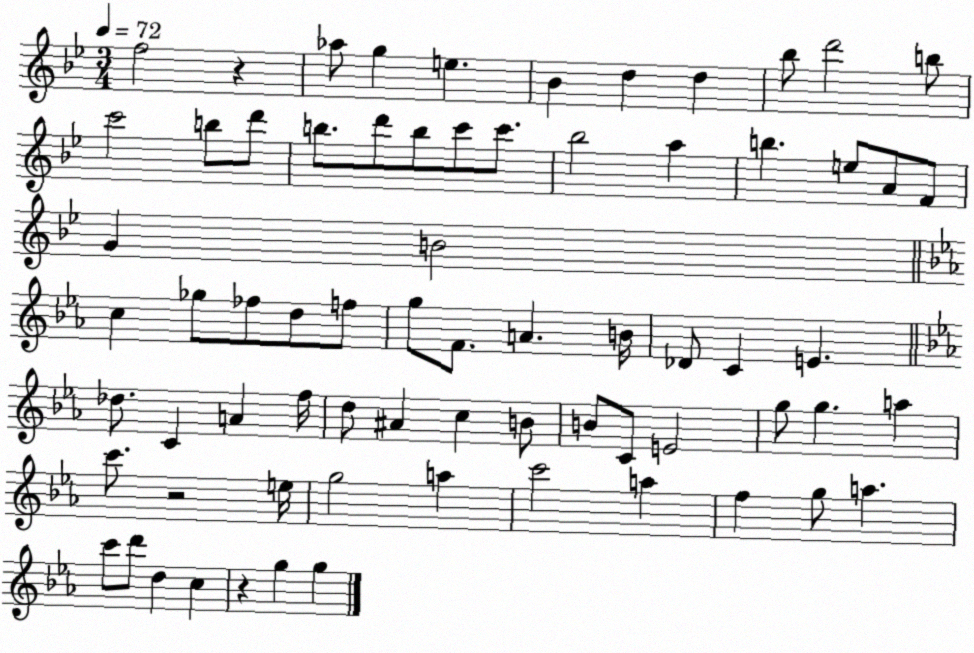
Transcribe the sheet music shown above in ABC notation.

X:1
T:
M:3/4
L:1/8
Q:1/4=72
K:Bb
f4 z2 | _a g2 =e3 | B2 d2 d2 | b d'4 =b |
c'4 =b d' | =b3/2 d' =b c' c'3/2 | b4 a2 | =b3 =e A F |
G2 =B4 ||
K:Cm
c2 _g _f d =f | g F3/2 =A3 =B/2 | _D C2 =E3 ||
K:Eb
_d3/2 C2 =A2 f/2 | d ^A2 c2 =B | =B C =E4 | g g3 =a2 |
c'3/2 z4 =e/2 | g4 =a2 | c'4 =a2 | f2 g =a3 |
c' d' d2 c2 | z2 g2 g2 |]